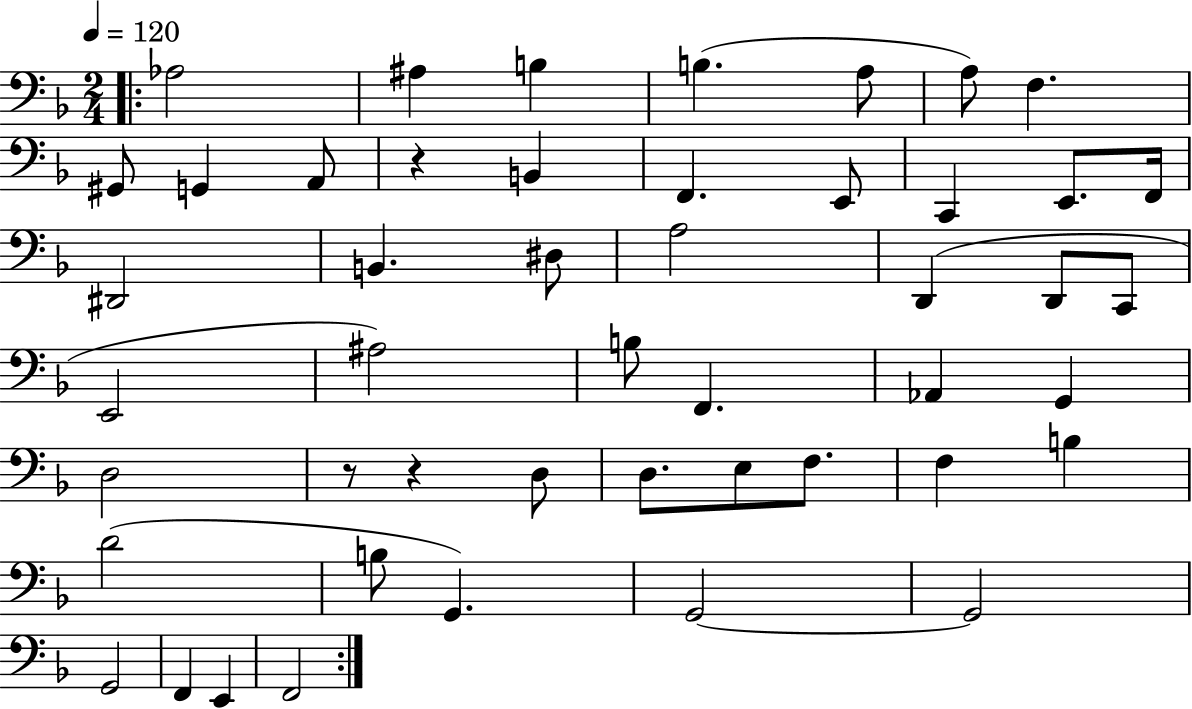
{
  \clef bass
  \numericTimeSignature
  \time 2/4
  \key f \major
  \tempo 4 = 120
  \repeat volta 2 { \bar ".|:" aes2 | ais4 b4 | b4.( a8 | a8) f4. | \break gis,8 g,4 a,8 | r4 b,4 | f,4. e,8 | c,4 e,8. f,16 | \break dis,2 | b,4. dis8 | a2 | d,4( d,8 c,8 | \break e,2 | ais2) | b8 f,4. | aes,4 g,4 | \break d2 | r8 r4 d8 | d8. e8 f8. | f4 b4 | \break d'2( | b8 g,4.) | g,2~ | g,2 | \break g,2 | f,4 e,4 | f,2 | }
}